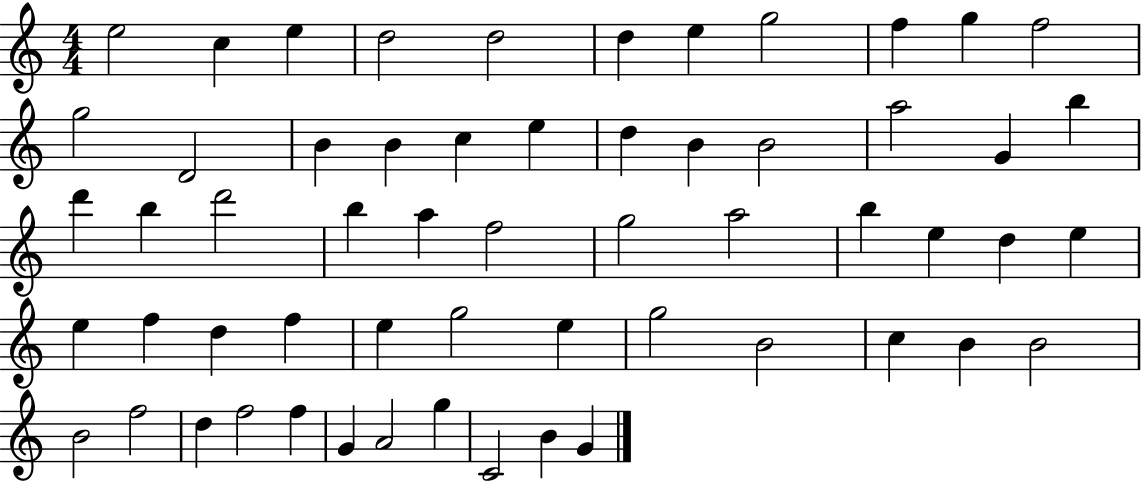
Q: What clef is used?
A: treble